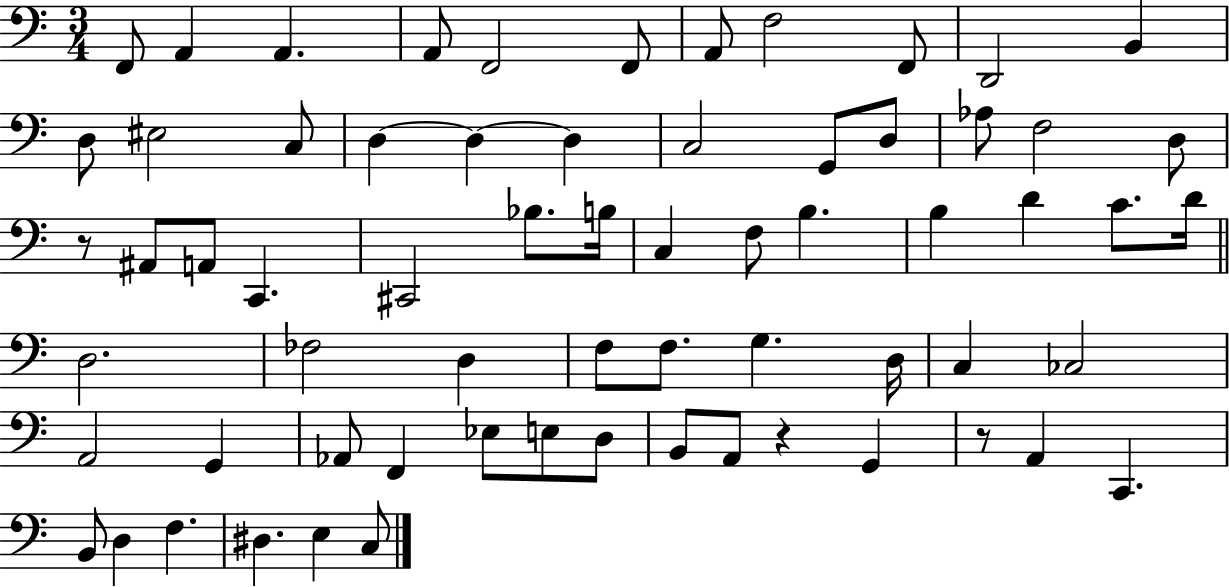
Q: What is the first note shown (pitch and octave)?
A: F2